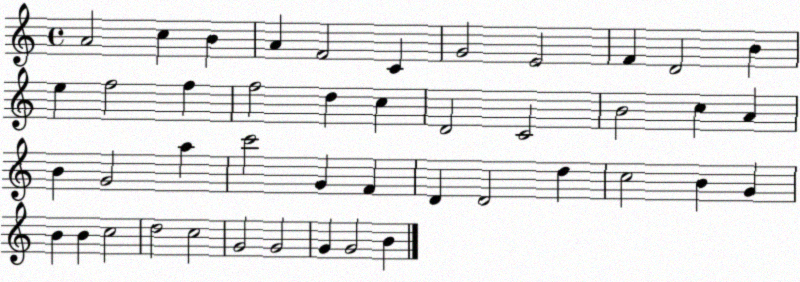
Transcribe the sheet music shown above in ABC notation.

X:1
T:
M:C
L:1/8
K:C
A4 c2 B2 | A2 F4 C2 | G4 E4 | F2 D4 B2 |
e2 f4 f2 | f4 d2 c2 | D4 C4 | B4 c2 A2 |
B2 G4 a2 | c'4 G2 F2 | D2 D4 d2 | c4 B2 G2 |
B2 B2 c4 | d4 c4 | G4 G4 | G2 G4 B2 |]